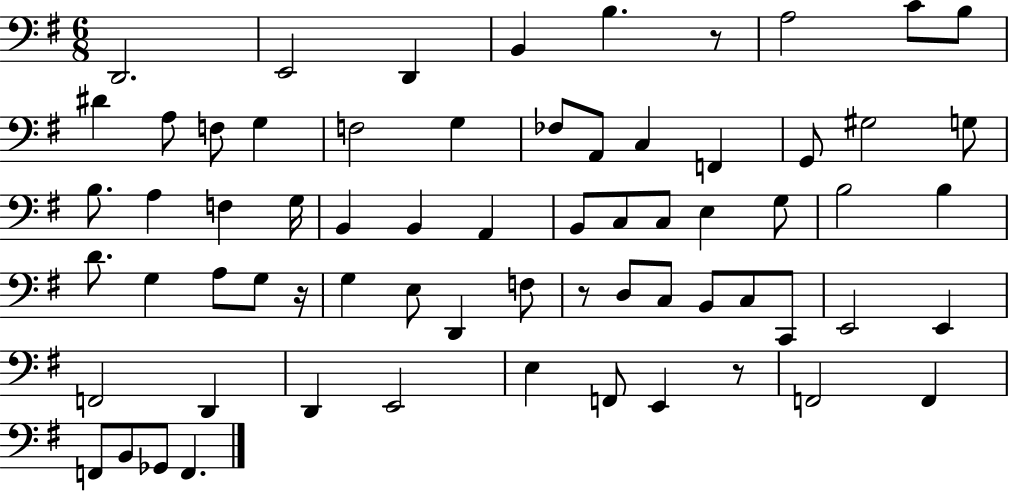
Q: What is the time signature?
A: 6/8